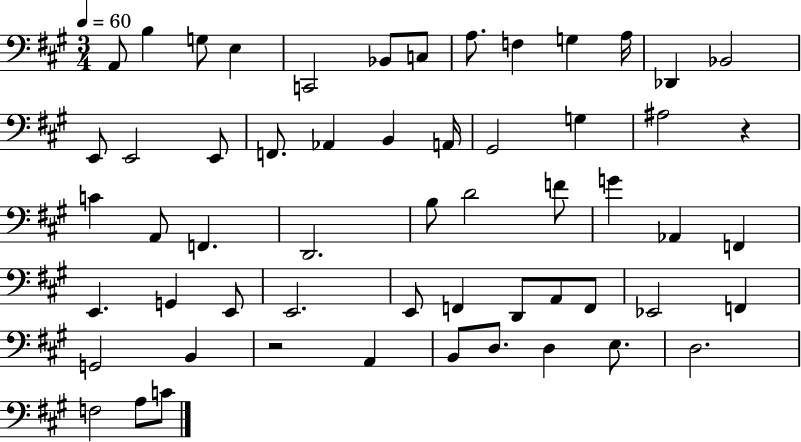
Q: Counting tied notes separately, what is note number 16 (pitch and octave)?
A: E2